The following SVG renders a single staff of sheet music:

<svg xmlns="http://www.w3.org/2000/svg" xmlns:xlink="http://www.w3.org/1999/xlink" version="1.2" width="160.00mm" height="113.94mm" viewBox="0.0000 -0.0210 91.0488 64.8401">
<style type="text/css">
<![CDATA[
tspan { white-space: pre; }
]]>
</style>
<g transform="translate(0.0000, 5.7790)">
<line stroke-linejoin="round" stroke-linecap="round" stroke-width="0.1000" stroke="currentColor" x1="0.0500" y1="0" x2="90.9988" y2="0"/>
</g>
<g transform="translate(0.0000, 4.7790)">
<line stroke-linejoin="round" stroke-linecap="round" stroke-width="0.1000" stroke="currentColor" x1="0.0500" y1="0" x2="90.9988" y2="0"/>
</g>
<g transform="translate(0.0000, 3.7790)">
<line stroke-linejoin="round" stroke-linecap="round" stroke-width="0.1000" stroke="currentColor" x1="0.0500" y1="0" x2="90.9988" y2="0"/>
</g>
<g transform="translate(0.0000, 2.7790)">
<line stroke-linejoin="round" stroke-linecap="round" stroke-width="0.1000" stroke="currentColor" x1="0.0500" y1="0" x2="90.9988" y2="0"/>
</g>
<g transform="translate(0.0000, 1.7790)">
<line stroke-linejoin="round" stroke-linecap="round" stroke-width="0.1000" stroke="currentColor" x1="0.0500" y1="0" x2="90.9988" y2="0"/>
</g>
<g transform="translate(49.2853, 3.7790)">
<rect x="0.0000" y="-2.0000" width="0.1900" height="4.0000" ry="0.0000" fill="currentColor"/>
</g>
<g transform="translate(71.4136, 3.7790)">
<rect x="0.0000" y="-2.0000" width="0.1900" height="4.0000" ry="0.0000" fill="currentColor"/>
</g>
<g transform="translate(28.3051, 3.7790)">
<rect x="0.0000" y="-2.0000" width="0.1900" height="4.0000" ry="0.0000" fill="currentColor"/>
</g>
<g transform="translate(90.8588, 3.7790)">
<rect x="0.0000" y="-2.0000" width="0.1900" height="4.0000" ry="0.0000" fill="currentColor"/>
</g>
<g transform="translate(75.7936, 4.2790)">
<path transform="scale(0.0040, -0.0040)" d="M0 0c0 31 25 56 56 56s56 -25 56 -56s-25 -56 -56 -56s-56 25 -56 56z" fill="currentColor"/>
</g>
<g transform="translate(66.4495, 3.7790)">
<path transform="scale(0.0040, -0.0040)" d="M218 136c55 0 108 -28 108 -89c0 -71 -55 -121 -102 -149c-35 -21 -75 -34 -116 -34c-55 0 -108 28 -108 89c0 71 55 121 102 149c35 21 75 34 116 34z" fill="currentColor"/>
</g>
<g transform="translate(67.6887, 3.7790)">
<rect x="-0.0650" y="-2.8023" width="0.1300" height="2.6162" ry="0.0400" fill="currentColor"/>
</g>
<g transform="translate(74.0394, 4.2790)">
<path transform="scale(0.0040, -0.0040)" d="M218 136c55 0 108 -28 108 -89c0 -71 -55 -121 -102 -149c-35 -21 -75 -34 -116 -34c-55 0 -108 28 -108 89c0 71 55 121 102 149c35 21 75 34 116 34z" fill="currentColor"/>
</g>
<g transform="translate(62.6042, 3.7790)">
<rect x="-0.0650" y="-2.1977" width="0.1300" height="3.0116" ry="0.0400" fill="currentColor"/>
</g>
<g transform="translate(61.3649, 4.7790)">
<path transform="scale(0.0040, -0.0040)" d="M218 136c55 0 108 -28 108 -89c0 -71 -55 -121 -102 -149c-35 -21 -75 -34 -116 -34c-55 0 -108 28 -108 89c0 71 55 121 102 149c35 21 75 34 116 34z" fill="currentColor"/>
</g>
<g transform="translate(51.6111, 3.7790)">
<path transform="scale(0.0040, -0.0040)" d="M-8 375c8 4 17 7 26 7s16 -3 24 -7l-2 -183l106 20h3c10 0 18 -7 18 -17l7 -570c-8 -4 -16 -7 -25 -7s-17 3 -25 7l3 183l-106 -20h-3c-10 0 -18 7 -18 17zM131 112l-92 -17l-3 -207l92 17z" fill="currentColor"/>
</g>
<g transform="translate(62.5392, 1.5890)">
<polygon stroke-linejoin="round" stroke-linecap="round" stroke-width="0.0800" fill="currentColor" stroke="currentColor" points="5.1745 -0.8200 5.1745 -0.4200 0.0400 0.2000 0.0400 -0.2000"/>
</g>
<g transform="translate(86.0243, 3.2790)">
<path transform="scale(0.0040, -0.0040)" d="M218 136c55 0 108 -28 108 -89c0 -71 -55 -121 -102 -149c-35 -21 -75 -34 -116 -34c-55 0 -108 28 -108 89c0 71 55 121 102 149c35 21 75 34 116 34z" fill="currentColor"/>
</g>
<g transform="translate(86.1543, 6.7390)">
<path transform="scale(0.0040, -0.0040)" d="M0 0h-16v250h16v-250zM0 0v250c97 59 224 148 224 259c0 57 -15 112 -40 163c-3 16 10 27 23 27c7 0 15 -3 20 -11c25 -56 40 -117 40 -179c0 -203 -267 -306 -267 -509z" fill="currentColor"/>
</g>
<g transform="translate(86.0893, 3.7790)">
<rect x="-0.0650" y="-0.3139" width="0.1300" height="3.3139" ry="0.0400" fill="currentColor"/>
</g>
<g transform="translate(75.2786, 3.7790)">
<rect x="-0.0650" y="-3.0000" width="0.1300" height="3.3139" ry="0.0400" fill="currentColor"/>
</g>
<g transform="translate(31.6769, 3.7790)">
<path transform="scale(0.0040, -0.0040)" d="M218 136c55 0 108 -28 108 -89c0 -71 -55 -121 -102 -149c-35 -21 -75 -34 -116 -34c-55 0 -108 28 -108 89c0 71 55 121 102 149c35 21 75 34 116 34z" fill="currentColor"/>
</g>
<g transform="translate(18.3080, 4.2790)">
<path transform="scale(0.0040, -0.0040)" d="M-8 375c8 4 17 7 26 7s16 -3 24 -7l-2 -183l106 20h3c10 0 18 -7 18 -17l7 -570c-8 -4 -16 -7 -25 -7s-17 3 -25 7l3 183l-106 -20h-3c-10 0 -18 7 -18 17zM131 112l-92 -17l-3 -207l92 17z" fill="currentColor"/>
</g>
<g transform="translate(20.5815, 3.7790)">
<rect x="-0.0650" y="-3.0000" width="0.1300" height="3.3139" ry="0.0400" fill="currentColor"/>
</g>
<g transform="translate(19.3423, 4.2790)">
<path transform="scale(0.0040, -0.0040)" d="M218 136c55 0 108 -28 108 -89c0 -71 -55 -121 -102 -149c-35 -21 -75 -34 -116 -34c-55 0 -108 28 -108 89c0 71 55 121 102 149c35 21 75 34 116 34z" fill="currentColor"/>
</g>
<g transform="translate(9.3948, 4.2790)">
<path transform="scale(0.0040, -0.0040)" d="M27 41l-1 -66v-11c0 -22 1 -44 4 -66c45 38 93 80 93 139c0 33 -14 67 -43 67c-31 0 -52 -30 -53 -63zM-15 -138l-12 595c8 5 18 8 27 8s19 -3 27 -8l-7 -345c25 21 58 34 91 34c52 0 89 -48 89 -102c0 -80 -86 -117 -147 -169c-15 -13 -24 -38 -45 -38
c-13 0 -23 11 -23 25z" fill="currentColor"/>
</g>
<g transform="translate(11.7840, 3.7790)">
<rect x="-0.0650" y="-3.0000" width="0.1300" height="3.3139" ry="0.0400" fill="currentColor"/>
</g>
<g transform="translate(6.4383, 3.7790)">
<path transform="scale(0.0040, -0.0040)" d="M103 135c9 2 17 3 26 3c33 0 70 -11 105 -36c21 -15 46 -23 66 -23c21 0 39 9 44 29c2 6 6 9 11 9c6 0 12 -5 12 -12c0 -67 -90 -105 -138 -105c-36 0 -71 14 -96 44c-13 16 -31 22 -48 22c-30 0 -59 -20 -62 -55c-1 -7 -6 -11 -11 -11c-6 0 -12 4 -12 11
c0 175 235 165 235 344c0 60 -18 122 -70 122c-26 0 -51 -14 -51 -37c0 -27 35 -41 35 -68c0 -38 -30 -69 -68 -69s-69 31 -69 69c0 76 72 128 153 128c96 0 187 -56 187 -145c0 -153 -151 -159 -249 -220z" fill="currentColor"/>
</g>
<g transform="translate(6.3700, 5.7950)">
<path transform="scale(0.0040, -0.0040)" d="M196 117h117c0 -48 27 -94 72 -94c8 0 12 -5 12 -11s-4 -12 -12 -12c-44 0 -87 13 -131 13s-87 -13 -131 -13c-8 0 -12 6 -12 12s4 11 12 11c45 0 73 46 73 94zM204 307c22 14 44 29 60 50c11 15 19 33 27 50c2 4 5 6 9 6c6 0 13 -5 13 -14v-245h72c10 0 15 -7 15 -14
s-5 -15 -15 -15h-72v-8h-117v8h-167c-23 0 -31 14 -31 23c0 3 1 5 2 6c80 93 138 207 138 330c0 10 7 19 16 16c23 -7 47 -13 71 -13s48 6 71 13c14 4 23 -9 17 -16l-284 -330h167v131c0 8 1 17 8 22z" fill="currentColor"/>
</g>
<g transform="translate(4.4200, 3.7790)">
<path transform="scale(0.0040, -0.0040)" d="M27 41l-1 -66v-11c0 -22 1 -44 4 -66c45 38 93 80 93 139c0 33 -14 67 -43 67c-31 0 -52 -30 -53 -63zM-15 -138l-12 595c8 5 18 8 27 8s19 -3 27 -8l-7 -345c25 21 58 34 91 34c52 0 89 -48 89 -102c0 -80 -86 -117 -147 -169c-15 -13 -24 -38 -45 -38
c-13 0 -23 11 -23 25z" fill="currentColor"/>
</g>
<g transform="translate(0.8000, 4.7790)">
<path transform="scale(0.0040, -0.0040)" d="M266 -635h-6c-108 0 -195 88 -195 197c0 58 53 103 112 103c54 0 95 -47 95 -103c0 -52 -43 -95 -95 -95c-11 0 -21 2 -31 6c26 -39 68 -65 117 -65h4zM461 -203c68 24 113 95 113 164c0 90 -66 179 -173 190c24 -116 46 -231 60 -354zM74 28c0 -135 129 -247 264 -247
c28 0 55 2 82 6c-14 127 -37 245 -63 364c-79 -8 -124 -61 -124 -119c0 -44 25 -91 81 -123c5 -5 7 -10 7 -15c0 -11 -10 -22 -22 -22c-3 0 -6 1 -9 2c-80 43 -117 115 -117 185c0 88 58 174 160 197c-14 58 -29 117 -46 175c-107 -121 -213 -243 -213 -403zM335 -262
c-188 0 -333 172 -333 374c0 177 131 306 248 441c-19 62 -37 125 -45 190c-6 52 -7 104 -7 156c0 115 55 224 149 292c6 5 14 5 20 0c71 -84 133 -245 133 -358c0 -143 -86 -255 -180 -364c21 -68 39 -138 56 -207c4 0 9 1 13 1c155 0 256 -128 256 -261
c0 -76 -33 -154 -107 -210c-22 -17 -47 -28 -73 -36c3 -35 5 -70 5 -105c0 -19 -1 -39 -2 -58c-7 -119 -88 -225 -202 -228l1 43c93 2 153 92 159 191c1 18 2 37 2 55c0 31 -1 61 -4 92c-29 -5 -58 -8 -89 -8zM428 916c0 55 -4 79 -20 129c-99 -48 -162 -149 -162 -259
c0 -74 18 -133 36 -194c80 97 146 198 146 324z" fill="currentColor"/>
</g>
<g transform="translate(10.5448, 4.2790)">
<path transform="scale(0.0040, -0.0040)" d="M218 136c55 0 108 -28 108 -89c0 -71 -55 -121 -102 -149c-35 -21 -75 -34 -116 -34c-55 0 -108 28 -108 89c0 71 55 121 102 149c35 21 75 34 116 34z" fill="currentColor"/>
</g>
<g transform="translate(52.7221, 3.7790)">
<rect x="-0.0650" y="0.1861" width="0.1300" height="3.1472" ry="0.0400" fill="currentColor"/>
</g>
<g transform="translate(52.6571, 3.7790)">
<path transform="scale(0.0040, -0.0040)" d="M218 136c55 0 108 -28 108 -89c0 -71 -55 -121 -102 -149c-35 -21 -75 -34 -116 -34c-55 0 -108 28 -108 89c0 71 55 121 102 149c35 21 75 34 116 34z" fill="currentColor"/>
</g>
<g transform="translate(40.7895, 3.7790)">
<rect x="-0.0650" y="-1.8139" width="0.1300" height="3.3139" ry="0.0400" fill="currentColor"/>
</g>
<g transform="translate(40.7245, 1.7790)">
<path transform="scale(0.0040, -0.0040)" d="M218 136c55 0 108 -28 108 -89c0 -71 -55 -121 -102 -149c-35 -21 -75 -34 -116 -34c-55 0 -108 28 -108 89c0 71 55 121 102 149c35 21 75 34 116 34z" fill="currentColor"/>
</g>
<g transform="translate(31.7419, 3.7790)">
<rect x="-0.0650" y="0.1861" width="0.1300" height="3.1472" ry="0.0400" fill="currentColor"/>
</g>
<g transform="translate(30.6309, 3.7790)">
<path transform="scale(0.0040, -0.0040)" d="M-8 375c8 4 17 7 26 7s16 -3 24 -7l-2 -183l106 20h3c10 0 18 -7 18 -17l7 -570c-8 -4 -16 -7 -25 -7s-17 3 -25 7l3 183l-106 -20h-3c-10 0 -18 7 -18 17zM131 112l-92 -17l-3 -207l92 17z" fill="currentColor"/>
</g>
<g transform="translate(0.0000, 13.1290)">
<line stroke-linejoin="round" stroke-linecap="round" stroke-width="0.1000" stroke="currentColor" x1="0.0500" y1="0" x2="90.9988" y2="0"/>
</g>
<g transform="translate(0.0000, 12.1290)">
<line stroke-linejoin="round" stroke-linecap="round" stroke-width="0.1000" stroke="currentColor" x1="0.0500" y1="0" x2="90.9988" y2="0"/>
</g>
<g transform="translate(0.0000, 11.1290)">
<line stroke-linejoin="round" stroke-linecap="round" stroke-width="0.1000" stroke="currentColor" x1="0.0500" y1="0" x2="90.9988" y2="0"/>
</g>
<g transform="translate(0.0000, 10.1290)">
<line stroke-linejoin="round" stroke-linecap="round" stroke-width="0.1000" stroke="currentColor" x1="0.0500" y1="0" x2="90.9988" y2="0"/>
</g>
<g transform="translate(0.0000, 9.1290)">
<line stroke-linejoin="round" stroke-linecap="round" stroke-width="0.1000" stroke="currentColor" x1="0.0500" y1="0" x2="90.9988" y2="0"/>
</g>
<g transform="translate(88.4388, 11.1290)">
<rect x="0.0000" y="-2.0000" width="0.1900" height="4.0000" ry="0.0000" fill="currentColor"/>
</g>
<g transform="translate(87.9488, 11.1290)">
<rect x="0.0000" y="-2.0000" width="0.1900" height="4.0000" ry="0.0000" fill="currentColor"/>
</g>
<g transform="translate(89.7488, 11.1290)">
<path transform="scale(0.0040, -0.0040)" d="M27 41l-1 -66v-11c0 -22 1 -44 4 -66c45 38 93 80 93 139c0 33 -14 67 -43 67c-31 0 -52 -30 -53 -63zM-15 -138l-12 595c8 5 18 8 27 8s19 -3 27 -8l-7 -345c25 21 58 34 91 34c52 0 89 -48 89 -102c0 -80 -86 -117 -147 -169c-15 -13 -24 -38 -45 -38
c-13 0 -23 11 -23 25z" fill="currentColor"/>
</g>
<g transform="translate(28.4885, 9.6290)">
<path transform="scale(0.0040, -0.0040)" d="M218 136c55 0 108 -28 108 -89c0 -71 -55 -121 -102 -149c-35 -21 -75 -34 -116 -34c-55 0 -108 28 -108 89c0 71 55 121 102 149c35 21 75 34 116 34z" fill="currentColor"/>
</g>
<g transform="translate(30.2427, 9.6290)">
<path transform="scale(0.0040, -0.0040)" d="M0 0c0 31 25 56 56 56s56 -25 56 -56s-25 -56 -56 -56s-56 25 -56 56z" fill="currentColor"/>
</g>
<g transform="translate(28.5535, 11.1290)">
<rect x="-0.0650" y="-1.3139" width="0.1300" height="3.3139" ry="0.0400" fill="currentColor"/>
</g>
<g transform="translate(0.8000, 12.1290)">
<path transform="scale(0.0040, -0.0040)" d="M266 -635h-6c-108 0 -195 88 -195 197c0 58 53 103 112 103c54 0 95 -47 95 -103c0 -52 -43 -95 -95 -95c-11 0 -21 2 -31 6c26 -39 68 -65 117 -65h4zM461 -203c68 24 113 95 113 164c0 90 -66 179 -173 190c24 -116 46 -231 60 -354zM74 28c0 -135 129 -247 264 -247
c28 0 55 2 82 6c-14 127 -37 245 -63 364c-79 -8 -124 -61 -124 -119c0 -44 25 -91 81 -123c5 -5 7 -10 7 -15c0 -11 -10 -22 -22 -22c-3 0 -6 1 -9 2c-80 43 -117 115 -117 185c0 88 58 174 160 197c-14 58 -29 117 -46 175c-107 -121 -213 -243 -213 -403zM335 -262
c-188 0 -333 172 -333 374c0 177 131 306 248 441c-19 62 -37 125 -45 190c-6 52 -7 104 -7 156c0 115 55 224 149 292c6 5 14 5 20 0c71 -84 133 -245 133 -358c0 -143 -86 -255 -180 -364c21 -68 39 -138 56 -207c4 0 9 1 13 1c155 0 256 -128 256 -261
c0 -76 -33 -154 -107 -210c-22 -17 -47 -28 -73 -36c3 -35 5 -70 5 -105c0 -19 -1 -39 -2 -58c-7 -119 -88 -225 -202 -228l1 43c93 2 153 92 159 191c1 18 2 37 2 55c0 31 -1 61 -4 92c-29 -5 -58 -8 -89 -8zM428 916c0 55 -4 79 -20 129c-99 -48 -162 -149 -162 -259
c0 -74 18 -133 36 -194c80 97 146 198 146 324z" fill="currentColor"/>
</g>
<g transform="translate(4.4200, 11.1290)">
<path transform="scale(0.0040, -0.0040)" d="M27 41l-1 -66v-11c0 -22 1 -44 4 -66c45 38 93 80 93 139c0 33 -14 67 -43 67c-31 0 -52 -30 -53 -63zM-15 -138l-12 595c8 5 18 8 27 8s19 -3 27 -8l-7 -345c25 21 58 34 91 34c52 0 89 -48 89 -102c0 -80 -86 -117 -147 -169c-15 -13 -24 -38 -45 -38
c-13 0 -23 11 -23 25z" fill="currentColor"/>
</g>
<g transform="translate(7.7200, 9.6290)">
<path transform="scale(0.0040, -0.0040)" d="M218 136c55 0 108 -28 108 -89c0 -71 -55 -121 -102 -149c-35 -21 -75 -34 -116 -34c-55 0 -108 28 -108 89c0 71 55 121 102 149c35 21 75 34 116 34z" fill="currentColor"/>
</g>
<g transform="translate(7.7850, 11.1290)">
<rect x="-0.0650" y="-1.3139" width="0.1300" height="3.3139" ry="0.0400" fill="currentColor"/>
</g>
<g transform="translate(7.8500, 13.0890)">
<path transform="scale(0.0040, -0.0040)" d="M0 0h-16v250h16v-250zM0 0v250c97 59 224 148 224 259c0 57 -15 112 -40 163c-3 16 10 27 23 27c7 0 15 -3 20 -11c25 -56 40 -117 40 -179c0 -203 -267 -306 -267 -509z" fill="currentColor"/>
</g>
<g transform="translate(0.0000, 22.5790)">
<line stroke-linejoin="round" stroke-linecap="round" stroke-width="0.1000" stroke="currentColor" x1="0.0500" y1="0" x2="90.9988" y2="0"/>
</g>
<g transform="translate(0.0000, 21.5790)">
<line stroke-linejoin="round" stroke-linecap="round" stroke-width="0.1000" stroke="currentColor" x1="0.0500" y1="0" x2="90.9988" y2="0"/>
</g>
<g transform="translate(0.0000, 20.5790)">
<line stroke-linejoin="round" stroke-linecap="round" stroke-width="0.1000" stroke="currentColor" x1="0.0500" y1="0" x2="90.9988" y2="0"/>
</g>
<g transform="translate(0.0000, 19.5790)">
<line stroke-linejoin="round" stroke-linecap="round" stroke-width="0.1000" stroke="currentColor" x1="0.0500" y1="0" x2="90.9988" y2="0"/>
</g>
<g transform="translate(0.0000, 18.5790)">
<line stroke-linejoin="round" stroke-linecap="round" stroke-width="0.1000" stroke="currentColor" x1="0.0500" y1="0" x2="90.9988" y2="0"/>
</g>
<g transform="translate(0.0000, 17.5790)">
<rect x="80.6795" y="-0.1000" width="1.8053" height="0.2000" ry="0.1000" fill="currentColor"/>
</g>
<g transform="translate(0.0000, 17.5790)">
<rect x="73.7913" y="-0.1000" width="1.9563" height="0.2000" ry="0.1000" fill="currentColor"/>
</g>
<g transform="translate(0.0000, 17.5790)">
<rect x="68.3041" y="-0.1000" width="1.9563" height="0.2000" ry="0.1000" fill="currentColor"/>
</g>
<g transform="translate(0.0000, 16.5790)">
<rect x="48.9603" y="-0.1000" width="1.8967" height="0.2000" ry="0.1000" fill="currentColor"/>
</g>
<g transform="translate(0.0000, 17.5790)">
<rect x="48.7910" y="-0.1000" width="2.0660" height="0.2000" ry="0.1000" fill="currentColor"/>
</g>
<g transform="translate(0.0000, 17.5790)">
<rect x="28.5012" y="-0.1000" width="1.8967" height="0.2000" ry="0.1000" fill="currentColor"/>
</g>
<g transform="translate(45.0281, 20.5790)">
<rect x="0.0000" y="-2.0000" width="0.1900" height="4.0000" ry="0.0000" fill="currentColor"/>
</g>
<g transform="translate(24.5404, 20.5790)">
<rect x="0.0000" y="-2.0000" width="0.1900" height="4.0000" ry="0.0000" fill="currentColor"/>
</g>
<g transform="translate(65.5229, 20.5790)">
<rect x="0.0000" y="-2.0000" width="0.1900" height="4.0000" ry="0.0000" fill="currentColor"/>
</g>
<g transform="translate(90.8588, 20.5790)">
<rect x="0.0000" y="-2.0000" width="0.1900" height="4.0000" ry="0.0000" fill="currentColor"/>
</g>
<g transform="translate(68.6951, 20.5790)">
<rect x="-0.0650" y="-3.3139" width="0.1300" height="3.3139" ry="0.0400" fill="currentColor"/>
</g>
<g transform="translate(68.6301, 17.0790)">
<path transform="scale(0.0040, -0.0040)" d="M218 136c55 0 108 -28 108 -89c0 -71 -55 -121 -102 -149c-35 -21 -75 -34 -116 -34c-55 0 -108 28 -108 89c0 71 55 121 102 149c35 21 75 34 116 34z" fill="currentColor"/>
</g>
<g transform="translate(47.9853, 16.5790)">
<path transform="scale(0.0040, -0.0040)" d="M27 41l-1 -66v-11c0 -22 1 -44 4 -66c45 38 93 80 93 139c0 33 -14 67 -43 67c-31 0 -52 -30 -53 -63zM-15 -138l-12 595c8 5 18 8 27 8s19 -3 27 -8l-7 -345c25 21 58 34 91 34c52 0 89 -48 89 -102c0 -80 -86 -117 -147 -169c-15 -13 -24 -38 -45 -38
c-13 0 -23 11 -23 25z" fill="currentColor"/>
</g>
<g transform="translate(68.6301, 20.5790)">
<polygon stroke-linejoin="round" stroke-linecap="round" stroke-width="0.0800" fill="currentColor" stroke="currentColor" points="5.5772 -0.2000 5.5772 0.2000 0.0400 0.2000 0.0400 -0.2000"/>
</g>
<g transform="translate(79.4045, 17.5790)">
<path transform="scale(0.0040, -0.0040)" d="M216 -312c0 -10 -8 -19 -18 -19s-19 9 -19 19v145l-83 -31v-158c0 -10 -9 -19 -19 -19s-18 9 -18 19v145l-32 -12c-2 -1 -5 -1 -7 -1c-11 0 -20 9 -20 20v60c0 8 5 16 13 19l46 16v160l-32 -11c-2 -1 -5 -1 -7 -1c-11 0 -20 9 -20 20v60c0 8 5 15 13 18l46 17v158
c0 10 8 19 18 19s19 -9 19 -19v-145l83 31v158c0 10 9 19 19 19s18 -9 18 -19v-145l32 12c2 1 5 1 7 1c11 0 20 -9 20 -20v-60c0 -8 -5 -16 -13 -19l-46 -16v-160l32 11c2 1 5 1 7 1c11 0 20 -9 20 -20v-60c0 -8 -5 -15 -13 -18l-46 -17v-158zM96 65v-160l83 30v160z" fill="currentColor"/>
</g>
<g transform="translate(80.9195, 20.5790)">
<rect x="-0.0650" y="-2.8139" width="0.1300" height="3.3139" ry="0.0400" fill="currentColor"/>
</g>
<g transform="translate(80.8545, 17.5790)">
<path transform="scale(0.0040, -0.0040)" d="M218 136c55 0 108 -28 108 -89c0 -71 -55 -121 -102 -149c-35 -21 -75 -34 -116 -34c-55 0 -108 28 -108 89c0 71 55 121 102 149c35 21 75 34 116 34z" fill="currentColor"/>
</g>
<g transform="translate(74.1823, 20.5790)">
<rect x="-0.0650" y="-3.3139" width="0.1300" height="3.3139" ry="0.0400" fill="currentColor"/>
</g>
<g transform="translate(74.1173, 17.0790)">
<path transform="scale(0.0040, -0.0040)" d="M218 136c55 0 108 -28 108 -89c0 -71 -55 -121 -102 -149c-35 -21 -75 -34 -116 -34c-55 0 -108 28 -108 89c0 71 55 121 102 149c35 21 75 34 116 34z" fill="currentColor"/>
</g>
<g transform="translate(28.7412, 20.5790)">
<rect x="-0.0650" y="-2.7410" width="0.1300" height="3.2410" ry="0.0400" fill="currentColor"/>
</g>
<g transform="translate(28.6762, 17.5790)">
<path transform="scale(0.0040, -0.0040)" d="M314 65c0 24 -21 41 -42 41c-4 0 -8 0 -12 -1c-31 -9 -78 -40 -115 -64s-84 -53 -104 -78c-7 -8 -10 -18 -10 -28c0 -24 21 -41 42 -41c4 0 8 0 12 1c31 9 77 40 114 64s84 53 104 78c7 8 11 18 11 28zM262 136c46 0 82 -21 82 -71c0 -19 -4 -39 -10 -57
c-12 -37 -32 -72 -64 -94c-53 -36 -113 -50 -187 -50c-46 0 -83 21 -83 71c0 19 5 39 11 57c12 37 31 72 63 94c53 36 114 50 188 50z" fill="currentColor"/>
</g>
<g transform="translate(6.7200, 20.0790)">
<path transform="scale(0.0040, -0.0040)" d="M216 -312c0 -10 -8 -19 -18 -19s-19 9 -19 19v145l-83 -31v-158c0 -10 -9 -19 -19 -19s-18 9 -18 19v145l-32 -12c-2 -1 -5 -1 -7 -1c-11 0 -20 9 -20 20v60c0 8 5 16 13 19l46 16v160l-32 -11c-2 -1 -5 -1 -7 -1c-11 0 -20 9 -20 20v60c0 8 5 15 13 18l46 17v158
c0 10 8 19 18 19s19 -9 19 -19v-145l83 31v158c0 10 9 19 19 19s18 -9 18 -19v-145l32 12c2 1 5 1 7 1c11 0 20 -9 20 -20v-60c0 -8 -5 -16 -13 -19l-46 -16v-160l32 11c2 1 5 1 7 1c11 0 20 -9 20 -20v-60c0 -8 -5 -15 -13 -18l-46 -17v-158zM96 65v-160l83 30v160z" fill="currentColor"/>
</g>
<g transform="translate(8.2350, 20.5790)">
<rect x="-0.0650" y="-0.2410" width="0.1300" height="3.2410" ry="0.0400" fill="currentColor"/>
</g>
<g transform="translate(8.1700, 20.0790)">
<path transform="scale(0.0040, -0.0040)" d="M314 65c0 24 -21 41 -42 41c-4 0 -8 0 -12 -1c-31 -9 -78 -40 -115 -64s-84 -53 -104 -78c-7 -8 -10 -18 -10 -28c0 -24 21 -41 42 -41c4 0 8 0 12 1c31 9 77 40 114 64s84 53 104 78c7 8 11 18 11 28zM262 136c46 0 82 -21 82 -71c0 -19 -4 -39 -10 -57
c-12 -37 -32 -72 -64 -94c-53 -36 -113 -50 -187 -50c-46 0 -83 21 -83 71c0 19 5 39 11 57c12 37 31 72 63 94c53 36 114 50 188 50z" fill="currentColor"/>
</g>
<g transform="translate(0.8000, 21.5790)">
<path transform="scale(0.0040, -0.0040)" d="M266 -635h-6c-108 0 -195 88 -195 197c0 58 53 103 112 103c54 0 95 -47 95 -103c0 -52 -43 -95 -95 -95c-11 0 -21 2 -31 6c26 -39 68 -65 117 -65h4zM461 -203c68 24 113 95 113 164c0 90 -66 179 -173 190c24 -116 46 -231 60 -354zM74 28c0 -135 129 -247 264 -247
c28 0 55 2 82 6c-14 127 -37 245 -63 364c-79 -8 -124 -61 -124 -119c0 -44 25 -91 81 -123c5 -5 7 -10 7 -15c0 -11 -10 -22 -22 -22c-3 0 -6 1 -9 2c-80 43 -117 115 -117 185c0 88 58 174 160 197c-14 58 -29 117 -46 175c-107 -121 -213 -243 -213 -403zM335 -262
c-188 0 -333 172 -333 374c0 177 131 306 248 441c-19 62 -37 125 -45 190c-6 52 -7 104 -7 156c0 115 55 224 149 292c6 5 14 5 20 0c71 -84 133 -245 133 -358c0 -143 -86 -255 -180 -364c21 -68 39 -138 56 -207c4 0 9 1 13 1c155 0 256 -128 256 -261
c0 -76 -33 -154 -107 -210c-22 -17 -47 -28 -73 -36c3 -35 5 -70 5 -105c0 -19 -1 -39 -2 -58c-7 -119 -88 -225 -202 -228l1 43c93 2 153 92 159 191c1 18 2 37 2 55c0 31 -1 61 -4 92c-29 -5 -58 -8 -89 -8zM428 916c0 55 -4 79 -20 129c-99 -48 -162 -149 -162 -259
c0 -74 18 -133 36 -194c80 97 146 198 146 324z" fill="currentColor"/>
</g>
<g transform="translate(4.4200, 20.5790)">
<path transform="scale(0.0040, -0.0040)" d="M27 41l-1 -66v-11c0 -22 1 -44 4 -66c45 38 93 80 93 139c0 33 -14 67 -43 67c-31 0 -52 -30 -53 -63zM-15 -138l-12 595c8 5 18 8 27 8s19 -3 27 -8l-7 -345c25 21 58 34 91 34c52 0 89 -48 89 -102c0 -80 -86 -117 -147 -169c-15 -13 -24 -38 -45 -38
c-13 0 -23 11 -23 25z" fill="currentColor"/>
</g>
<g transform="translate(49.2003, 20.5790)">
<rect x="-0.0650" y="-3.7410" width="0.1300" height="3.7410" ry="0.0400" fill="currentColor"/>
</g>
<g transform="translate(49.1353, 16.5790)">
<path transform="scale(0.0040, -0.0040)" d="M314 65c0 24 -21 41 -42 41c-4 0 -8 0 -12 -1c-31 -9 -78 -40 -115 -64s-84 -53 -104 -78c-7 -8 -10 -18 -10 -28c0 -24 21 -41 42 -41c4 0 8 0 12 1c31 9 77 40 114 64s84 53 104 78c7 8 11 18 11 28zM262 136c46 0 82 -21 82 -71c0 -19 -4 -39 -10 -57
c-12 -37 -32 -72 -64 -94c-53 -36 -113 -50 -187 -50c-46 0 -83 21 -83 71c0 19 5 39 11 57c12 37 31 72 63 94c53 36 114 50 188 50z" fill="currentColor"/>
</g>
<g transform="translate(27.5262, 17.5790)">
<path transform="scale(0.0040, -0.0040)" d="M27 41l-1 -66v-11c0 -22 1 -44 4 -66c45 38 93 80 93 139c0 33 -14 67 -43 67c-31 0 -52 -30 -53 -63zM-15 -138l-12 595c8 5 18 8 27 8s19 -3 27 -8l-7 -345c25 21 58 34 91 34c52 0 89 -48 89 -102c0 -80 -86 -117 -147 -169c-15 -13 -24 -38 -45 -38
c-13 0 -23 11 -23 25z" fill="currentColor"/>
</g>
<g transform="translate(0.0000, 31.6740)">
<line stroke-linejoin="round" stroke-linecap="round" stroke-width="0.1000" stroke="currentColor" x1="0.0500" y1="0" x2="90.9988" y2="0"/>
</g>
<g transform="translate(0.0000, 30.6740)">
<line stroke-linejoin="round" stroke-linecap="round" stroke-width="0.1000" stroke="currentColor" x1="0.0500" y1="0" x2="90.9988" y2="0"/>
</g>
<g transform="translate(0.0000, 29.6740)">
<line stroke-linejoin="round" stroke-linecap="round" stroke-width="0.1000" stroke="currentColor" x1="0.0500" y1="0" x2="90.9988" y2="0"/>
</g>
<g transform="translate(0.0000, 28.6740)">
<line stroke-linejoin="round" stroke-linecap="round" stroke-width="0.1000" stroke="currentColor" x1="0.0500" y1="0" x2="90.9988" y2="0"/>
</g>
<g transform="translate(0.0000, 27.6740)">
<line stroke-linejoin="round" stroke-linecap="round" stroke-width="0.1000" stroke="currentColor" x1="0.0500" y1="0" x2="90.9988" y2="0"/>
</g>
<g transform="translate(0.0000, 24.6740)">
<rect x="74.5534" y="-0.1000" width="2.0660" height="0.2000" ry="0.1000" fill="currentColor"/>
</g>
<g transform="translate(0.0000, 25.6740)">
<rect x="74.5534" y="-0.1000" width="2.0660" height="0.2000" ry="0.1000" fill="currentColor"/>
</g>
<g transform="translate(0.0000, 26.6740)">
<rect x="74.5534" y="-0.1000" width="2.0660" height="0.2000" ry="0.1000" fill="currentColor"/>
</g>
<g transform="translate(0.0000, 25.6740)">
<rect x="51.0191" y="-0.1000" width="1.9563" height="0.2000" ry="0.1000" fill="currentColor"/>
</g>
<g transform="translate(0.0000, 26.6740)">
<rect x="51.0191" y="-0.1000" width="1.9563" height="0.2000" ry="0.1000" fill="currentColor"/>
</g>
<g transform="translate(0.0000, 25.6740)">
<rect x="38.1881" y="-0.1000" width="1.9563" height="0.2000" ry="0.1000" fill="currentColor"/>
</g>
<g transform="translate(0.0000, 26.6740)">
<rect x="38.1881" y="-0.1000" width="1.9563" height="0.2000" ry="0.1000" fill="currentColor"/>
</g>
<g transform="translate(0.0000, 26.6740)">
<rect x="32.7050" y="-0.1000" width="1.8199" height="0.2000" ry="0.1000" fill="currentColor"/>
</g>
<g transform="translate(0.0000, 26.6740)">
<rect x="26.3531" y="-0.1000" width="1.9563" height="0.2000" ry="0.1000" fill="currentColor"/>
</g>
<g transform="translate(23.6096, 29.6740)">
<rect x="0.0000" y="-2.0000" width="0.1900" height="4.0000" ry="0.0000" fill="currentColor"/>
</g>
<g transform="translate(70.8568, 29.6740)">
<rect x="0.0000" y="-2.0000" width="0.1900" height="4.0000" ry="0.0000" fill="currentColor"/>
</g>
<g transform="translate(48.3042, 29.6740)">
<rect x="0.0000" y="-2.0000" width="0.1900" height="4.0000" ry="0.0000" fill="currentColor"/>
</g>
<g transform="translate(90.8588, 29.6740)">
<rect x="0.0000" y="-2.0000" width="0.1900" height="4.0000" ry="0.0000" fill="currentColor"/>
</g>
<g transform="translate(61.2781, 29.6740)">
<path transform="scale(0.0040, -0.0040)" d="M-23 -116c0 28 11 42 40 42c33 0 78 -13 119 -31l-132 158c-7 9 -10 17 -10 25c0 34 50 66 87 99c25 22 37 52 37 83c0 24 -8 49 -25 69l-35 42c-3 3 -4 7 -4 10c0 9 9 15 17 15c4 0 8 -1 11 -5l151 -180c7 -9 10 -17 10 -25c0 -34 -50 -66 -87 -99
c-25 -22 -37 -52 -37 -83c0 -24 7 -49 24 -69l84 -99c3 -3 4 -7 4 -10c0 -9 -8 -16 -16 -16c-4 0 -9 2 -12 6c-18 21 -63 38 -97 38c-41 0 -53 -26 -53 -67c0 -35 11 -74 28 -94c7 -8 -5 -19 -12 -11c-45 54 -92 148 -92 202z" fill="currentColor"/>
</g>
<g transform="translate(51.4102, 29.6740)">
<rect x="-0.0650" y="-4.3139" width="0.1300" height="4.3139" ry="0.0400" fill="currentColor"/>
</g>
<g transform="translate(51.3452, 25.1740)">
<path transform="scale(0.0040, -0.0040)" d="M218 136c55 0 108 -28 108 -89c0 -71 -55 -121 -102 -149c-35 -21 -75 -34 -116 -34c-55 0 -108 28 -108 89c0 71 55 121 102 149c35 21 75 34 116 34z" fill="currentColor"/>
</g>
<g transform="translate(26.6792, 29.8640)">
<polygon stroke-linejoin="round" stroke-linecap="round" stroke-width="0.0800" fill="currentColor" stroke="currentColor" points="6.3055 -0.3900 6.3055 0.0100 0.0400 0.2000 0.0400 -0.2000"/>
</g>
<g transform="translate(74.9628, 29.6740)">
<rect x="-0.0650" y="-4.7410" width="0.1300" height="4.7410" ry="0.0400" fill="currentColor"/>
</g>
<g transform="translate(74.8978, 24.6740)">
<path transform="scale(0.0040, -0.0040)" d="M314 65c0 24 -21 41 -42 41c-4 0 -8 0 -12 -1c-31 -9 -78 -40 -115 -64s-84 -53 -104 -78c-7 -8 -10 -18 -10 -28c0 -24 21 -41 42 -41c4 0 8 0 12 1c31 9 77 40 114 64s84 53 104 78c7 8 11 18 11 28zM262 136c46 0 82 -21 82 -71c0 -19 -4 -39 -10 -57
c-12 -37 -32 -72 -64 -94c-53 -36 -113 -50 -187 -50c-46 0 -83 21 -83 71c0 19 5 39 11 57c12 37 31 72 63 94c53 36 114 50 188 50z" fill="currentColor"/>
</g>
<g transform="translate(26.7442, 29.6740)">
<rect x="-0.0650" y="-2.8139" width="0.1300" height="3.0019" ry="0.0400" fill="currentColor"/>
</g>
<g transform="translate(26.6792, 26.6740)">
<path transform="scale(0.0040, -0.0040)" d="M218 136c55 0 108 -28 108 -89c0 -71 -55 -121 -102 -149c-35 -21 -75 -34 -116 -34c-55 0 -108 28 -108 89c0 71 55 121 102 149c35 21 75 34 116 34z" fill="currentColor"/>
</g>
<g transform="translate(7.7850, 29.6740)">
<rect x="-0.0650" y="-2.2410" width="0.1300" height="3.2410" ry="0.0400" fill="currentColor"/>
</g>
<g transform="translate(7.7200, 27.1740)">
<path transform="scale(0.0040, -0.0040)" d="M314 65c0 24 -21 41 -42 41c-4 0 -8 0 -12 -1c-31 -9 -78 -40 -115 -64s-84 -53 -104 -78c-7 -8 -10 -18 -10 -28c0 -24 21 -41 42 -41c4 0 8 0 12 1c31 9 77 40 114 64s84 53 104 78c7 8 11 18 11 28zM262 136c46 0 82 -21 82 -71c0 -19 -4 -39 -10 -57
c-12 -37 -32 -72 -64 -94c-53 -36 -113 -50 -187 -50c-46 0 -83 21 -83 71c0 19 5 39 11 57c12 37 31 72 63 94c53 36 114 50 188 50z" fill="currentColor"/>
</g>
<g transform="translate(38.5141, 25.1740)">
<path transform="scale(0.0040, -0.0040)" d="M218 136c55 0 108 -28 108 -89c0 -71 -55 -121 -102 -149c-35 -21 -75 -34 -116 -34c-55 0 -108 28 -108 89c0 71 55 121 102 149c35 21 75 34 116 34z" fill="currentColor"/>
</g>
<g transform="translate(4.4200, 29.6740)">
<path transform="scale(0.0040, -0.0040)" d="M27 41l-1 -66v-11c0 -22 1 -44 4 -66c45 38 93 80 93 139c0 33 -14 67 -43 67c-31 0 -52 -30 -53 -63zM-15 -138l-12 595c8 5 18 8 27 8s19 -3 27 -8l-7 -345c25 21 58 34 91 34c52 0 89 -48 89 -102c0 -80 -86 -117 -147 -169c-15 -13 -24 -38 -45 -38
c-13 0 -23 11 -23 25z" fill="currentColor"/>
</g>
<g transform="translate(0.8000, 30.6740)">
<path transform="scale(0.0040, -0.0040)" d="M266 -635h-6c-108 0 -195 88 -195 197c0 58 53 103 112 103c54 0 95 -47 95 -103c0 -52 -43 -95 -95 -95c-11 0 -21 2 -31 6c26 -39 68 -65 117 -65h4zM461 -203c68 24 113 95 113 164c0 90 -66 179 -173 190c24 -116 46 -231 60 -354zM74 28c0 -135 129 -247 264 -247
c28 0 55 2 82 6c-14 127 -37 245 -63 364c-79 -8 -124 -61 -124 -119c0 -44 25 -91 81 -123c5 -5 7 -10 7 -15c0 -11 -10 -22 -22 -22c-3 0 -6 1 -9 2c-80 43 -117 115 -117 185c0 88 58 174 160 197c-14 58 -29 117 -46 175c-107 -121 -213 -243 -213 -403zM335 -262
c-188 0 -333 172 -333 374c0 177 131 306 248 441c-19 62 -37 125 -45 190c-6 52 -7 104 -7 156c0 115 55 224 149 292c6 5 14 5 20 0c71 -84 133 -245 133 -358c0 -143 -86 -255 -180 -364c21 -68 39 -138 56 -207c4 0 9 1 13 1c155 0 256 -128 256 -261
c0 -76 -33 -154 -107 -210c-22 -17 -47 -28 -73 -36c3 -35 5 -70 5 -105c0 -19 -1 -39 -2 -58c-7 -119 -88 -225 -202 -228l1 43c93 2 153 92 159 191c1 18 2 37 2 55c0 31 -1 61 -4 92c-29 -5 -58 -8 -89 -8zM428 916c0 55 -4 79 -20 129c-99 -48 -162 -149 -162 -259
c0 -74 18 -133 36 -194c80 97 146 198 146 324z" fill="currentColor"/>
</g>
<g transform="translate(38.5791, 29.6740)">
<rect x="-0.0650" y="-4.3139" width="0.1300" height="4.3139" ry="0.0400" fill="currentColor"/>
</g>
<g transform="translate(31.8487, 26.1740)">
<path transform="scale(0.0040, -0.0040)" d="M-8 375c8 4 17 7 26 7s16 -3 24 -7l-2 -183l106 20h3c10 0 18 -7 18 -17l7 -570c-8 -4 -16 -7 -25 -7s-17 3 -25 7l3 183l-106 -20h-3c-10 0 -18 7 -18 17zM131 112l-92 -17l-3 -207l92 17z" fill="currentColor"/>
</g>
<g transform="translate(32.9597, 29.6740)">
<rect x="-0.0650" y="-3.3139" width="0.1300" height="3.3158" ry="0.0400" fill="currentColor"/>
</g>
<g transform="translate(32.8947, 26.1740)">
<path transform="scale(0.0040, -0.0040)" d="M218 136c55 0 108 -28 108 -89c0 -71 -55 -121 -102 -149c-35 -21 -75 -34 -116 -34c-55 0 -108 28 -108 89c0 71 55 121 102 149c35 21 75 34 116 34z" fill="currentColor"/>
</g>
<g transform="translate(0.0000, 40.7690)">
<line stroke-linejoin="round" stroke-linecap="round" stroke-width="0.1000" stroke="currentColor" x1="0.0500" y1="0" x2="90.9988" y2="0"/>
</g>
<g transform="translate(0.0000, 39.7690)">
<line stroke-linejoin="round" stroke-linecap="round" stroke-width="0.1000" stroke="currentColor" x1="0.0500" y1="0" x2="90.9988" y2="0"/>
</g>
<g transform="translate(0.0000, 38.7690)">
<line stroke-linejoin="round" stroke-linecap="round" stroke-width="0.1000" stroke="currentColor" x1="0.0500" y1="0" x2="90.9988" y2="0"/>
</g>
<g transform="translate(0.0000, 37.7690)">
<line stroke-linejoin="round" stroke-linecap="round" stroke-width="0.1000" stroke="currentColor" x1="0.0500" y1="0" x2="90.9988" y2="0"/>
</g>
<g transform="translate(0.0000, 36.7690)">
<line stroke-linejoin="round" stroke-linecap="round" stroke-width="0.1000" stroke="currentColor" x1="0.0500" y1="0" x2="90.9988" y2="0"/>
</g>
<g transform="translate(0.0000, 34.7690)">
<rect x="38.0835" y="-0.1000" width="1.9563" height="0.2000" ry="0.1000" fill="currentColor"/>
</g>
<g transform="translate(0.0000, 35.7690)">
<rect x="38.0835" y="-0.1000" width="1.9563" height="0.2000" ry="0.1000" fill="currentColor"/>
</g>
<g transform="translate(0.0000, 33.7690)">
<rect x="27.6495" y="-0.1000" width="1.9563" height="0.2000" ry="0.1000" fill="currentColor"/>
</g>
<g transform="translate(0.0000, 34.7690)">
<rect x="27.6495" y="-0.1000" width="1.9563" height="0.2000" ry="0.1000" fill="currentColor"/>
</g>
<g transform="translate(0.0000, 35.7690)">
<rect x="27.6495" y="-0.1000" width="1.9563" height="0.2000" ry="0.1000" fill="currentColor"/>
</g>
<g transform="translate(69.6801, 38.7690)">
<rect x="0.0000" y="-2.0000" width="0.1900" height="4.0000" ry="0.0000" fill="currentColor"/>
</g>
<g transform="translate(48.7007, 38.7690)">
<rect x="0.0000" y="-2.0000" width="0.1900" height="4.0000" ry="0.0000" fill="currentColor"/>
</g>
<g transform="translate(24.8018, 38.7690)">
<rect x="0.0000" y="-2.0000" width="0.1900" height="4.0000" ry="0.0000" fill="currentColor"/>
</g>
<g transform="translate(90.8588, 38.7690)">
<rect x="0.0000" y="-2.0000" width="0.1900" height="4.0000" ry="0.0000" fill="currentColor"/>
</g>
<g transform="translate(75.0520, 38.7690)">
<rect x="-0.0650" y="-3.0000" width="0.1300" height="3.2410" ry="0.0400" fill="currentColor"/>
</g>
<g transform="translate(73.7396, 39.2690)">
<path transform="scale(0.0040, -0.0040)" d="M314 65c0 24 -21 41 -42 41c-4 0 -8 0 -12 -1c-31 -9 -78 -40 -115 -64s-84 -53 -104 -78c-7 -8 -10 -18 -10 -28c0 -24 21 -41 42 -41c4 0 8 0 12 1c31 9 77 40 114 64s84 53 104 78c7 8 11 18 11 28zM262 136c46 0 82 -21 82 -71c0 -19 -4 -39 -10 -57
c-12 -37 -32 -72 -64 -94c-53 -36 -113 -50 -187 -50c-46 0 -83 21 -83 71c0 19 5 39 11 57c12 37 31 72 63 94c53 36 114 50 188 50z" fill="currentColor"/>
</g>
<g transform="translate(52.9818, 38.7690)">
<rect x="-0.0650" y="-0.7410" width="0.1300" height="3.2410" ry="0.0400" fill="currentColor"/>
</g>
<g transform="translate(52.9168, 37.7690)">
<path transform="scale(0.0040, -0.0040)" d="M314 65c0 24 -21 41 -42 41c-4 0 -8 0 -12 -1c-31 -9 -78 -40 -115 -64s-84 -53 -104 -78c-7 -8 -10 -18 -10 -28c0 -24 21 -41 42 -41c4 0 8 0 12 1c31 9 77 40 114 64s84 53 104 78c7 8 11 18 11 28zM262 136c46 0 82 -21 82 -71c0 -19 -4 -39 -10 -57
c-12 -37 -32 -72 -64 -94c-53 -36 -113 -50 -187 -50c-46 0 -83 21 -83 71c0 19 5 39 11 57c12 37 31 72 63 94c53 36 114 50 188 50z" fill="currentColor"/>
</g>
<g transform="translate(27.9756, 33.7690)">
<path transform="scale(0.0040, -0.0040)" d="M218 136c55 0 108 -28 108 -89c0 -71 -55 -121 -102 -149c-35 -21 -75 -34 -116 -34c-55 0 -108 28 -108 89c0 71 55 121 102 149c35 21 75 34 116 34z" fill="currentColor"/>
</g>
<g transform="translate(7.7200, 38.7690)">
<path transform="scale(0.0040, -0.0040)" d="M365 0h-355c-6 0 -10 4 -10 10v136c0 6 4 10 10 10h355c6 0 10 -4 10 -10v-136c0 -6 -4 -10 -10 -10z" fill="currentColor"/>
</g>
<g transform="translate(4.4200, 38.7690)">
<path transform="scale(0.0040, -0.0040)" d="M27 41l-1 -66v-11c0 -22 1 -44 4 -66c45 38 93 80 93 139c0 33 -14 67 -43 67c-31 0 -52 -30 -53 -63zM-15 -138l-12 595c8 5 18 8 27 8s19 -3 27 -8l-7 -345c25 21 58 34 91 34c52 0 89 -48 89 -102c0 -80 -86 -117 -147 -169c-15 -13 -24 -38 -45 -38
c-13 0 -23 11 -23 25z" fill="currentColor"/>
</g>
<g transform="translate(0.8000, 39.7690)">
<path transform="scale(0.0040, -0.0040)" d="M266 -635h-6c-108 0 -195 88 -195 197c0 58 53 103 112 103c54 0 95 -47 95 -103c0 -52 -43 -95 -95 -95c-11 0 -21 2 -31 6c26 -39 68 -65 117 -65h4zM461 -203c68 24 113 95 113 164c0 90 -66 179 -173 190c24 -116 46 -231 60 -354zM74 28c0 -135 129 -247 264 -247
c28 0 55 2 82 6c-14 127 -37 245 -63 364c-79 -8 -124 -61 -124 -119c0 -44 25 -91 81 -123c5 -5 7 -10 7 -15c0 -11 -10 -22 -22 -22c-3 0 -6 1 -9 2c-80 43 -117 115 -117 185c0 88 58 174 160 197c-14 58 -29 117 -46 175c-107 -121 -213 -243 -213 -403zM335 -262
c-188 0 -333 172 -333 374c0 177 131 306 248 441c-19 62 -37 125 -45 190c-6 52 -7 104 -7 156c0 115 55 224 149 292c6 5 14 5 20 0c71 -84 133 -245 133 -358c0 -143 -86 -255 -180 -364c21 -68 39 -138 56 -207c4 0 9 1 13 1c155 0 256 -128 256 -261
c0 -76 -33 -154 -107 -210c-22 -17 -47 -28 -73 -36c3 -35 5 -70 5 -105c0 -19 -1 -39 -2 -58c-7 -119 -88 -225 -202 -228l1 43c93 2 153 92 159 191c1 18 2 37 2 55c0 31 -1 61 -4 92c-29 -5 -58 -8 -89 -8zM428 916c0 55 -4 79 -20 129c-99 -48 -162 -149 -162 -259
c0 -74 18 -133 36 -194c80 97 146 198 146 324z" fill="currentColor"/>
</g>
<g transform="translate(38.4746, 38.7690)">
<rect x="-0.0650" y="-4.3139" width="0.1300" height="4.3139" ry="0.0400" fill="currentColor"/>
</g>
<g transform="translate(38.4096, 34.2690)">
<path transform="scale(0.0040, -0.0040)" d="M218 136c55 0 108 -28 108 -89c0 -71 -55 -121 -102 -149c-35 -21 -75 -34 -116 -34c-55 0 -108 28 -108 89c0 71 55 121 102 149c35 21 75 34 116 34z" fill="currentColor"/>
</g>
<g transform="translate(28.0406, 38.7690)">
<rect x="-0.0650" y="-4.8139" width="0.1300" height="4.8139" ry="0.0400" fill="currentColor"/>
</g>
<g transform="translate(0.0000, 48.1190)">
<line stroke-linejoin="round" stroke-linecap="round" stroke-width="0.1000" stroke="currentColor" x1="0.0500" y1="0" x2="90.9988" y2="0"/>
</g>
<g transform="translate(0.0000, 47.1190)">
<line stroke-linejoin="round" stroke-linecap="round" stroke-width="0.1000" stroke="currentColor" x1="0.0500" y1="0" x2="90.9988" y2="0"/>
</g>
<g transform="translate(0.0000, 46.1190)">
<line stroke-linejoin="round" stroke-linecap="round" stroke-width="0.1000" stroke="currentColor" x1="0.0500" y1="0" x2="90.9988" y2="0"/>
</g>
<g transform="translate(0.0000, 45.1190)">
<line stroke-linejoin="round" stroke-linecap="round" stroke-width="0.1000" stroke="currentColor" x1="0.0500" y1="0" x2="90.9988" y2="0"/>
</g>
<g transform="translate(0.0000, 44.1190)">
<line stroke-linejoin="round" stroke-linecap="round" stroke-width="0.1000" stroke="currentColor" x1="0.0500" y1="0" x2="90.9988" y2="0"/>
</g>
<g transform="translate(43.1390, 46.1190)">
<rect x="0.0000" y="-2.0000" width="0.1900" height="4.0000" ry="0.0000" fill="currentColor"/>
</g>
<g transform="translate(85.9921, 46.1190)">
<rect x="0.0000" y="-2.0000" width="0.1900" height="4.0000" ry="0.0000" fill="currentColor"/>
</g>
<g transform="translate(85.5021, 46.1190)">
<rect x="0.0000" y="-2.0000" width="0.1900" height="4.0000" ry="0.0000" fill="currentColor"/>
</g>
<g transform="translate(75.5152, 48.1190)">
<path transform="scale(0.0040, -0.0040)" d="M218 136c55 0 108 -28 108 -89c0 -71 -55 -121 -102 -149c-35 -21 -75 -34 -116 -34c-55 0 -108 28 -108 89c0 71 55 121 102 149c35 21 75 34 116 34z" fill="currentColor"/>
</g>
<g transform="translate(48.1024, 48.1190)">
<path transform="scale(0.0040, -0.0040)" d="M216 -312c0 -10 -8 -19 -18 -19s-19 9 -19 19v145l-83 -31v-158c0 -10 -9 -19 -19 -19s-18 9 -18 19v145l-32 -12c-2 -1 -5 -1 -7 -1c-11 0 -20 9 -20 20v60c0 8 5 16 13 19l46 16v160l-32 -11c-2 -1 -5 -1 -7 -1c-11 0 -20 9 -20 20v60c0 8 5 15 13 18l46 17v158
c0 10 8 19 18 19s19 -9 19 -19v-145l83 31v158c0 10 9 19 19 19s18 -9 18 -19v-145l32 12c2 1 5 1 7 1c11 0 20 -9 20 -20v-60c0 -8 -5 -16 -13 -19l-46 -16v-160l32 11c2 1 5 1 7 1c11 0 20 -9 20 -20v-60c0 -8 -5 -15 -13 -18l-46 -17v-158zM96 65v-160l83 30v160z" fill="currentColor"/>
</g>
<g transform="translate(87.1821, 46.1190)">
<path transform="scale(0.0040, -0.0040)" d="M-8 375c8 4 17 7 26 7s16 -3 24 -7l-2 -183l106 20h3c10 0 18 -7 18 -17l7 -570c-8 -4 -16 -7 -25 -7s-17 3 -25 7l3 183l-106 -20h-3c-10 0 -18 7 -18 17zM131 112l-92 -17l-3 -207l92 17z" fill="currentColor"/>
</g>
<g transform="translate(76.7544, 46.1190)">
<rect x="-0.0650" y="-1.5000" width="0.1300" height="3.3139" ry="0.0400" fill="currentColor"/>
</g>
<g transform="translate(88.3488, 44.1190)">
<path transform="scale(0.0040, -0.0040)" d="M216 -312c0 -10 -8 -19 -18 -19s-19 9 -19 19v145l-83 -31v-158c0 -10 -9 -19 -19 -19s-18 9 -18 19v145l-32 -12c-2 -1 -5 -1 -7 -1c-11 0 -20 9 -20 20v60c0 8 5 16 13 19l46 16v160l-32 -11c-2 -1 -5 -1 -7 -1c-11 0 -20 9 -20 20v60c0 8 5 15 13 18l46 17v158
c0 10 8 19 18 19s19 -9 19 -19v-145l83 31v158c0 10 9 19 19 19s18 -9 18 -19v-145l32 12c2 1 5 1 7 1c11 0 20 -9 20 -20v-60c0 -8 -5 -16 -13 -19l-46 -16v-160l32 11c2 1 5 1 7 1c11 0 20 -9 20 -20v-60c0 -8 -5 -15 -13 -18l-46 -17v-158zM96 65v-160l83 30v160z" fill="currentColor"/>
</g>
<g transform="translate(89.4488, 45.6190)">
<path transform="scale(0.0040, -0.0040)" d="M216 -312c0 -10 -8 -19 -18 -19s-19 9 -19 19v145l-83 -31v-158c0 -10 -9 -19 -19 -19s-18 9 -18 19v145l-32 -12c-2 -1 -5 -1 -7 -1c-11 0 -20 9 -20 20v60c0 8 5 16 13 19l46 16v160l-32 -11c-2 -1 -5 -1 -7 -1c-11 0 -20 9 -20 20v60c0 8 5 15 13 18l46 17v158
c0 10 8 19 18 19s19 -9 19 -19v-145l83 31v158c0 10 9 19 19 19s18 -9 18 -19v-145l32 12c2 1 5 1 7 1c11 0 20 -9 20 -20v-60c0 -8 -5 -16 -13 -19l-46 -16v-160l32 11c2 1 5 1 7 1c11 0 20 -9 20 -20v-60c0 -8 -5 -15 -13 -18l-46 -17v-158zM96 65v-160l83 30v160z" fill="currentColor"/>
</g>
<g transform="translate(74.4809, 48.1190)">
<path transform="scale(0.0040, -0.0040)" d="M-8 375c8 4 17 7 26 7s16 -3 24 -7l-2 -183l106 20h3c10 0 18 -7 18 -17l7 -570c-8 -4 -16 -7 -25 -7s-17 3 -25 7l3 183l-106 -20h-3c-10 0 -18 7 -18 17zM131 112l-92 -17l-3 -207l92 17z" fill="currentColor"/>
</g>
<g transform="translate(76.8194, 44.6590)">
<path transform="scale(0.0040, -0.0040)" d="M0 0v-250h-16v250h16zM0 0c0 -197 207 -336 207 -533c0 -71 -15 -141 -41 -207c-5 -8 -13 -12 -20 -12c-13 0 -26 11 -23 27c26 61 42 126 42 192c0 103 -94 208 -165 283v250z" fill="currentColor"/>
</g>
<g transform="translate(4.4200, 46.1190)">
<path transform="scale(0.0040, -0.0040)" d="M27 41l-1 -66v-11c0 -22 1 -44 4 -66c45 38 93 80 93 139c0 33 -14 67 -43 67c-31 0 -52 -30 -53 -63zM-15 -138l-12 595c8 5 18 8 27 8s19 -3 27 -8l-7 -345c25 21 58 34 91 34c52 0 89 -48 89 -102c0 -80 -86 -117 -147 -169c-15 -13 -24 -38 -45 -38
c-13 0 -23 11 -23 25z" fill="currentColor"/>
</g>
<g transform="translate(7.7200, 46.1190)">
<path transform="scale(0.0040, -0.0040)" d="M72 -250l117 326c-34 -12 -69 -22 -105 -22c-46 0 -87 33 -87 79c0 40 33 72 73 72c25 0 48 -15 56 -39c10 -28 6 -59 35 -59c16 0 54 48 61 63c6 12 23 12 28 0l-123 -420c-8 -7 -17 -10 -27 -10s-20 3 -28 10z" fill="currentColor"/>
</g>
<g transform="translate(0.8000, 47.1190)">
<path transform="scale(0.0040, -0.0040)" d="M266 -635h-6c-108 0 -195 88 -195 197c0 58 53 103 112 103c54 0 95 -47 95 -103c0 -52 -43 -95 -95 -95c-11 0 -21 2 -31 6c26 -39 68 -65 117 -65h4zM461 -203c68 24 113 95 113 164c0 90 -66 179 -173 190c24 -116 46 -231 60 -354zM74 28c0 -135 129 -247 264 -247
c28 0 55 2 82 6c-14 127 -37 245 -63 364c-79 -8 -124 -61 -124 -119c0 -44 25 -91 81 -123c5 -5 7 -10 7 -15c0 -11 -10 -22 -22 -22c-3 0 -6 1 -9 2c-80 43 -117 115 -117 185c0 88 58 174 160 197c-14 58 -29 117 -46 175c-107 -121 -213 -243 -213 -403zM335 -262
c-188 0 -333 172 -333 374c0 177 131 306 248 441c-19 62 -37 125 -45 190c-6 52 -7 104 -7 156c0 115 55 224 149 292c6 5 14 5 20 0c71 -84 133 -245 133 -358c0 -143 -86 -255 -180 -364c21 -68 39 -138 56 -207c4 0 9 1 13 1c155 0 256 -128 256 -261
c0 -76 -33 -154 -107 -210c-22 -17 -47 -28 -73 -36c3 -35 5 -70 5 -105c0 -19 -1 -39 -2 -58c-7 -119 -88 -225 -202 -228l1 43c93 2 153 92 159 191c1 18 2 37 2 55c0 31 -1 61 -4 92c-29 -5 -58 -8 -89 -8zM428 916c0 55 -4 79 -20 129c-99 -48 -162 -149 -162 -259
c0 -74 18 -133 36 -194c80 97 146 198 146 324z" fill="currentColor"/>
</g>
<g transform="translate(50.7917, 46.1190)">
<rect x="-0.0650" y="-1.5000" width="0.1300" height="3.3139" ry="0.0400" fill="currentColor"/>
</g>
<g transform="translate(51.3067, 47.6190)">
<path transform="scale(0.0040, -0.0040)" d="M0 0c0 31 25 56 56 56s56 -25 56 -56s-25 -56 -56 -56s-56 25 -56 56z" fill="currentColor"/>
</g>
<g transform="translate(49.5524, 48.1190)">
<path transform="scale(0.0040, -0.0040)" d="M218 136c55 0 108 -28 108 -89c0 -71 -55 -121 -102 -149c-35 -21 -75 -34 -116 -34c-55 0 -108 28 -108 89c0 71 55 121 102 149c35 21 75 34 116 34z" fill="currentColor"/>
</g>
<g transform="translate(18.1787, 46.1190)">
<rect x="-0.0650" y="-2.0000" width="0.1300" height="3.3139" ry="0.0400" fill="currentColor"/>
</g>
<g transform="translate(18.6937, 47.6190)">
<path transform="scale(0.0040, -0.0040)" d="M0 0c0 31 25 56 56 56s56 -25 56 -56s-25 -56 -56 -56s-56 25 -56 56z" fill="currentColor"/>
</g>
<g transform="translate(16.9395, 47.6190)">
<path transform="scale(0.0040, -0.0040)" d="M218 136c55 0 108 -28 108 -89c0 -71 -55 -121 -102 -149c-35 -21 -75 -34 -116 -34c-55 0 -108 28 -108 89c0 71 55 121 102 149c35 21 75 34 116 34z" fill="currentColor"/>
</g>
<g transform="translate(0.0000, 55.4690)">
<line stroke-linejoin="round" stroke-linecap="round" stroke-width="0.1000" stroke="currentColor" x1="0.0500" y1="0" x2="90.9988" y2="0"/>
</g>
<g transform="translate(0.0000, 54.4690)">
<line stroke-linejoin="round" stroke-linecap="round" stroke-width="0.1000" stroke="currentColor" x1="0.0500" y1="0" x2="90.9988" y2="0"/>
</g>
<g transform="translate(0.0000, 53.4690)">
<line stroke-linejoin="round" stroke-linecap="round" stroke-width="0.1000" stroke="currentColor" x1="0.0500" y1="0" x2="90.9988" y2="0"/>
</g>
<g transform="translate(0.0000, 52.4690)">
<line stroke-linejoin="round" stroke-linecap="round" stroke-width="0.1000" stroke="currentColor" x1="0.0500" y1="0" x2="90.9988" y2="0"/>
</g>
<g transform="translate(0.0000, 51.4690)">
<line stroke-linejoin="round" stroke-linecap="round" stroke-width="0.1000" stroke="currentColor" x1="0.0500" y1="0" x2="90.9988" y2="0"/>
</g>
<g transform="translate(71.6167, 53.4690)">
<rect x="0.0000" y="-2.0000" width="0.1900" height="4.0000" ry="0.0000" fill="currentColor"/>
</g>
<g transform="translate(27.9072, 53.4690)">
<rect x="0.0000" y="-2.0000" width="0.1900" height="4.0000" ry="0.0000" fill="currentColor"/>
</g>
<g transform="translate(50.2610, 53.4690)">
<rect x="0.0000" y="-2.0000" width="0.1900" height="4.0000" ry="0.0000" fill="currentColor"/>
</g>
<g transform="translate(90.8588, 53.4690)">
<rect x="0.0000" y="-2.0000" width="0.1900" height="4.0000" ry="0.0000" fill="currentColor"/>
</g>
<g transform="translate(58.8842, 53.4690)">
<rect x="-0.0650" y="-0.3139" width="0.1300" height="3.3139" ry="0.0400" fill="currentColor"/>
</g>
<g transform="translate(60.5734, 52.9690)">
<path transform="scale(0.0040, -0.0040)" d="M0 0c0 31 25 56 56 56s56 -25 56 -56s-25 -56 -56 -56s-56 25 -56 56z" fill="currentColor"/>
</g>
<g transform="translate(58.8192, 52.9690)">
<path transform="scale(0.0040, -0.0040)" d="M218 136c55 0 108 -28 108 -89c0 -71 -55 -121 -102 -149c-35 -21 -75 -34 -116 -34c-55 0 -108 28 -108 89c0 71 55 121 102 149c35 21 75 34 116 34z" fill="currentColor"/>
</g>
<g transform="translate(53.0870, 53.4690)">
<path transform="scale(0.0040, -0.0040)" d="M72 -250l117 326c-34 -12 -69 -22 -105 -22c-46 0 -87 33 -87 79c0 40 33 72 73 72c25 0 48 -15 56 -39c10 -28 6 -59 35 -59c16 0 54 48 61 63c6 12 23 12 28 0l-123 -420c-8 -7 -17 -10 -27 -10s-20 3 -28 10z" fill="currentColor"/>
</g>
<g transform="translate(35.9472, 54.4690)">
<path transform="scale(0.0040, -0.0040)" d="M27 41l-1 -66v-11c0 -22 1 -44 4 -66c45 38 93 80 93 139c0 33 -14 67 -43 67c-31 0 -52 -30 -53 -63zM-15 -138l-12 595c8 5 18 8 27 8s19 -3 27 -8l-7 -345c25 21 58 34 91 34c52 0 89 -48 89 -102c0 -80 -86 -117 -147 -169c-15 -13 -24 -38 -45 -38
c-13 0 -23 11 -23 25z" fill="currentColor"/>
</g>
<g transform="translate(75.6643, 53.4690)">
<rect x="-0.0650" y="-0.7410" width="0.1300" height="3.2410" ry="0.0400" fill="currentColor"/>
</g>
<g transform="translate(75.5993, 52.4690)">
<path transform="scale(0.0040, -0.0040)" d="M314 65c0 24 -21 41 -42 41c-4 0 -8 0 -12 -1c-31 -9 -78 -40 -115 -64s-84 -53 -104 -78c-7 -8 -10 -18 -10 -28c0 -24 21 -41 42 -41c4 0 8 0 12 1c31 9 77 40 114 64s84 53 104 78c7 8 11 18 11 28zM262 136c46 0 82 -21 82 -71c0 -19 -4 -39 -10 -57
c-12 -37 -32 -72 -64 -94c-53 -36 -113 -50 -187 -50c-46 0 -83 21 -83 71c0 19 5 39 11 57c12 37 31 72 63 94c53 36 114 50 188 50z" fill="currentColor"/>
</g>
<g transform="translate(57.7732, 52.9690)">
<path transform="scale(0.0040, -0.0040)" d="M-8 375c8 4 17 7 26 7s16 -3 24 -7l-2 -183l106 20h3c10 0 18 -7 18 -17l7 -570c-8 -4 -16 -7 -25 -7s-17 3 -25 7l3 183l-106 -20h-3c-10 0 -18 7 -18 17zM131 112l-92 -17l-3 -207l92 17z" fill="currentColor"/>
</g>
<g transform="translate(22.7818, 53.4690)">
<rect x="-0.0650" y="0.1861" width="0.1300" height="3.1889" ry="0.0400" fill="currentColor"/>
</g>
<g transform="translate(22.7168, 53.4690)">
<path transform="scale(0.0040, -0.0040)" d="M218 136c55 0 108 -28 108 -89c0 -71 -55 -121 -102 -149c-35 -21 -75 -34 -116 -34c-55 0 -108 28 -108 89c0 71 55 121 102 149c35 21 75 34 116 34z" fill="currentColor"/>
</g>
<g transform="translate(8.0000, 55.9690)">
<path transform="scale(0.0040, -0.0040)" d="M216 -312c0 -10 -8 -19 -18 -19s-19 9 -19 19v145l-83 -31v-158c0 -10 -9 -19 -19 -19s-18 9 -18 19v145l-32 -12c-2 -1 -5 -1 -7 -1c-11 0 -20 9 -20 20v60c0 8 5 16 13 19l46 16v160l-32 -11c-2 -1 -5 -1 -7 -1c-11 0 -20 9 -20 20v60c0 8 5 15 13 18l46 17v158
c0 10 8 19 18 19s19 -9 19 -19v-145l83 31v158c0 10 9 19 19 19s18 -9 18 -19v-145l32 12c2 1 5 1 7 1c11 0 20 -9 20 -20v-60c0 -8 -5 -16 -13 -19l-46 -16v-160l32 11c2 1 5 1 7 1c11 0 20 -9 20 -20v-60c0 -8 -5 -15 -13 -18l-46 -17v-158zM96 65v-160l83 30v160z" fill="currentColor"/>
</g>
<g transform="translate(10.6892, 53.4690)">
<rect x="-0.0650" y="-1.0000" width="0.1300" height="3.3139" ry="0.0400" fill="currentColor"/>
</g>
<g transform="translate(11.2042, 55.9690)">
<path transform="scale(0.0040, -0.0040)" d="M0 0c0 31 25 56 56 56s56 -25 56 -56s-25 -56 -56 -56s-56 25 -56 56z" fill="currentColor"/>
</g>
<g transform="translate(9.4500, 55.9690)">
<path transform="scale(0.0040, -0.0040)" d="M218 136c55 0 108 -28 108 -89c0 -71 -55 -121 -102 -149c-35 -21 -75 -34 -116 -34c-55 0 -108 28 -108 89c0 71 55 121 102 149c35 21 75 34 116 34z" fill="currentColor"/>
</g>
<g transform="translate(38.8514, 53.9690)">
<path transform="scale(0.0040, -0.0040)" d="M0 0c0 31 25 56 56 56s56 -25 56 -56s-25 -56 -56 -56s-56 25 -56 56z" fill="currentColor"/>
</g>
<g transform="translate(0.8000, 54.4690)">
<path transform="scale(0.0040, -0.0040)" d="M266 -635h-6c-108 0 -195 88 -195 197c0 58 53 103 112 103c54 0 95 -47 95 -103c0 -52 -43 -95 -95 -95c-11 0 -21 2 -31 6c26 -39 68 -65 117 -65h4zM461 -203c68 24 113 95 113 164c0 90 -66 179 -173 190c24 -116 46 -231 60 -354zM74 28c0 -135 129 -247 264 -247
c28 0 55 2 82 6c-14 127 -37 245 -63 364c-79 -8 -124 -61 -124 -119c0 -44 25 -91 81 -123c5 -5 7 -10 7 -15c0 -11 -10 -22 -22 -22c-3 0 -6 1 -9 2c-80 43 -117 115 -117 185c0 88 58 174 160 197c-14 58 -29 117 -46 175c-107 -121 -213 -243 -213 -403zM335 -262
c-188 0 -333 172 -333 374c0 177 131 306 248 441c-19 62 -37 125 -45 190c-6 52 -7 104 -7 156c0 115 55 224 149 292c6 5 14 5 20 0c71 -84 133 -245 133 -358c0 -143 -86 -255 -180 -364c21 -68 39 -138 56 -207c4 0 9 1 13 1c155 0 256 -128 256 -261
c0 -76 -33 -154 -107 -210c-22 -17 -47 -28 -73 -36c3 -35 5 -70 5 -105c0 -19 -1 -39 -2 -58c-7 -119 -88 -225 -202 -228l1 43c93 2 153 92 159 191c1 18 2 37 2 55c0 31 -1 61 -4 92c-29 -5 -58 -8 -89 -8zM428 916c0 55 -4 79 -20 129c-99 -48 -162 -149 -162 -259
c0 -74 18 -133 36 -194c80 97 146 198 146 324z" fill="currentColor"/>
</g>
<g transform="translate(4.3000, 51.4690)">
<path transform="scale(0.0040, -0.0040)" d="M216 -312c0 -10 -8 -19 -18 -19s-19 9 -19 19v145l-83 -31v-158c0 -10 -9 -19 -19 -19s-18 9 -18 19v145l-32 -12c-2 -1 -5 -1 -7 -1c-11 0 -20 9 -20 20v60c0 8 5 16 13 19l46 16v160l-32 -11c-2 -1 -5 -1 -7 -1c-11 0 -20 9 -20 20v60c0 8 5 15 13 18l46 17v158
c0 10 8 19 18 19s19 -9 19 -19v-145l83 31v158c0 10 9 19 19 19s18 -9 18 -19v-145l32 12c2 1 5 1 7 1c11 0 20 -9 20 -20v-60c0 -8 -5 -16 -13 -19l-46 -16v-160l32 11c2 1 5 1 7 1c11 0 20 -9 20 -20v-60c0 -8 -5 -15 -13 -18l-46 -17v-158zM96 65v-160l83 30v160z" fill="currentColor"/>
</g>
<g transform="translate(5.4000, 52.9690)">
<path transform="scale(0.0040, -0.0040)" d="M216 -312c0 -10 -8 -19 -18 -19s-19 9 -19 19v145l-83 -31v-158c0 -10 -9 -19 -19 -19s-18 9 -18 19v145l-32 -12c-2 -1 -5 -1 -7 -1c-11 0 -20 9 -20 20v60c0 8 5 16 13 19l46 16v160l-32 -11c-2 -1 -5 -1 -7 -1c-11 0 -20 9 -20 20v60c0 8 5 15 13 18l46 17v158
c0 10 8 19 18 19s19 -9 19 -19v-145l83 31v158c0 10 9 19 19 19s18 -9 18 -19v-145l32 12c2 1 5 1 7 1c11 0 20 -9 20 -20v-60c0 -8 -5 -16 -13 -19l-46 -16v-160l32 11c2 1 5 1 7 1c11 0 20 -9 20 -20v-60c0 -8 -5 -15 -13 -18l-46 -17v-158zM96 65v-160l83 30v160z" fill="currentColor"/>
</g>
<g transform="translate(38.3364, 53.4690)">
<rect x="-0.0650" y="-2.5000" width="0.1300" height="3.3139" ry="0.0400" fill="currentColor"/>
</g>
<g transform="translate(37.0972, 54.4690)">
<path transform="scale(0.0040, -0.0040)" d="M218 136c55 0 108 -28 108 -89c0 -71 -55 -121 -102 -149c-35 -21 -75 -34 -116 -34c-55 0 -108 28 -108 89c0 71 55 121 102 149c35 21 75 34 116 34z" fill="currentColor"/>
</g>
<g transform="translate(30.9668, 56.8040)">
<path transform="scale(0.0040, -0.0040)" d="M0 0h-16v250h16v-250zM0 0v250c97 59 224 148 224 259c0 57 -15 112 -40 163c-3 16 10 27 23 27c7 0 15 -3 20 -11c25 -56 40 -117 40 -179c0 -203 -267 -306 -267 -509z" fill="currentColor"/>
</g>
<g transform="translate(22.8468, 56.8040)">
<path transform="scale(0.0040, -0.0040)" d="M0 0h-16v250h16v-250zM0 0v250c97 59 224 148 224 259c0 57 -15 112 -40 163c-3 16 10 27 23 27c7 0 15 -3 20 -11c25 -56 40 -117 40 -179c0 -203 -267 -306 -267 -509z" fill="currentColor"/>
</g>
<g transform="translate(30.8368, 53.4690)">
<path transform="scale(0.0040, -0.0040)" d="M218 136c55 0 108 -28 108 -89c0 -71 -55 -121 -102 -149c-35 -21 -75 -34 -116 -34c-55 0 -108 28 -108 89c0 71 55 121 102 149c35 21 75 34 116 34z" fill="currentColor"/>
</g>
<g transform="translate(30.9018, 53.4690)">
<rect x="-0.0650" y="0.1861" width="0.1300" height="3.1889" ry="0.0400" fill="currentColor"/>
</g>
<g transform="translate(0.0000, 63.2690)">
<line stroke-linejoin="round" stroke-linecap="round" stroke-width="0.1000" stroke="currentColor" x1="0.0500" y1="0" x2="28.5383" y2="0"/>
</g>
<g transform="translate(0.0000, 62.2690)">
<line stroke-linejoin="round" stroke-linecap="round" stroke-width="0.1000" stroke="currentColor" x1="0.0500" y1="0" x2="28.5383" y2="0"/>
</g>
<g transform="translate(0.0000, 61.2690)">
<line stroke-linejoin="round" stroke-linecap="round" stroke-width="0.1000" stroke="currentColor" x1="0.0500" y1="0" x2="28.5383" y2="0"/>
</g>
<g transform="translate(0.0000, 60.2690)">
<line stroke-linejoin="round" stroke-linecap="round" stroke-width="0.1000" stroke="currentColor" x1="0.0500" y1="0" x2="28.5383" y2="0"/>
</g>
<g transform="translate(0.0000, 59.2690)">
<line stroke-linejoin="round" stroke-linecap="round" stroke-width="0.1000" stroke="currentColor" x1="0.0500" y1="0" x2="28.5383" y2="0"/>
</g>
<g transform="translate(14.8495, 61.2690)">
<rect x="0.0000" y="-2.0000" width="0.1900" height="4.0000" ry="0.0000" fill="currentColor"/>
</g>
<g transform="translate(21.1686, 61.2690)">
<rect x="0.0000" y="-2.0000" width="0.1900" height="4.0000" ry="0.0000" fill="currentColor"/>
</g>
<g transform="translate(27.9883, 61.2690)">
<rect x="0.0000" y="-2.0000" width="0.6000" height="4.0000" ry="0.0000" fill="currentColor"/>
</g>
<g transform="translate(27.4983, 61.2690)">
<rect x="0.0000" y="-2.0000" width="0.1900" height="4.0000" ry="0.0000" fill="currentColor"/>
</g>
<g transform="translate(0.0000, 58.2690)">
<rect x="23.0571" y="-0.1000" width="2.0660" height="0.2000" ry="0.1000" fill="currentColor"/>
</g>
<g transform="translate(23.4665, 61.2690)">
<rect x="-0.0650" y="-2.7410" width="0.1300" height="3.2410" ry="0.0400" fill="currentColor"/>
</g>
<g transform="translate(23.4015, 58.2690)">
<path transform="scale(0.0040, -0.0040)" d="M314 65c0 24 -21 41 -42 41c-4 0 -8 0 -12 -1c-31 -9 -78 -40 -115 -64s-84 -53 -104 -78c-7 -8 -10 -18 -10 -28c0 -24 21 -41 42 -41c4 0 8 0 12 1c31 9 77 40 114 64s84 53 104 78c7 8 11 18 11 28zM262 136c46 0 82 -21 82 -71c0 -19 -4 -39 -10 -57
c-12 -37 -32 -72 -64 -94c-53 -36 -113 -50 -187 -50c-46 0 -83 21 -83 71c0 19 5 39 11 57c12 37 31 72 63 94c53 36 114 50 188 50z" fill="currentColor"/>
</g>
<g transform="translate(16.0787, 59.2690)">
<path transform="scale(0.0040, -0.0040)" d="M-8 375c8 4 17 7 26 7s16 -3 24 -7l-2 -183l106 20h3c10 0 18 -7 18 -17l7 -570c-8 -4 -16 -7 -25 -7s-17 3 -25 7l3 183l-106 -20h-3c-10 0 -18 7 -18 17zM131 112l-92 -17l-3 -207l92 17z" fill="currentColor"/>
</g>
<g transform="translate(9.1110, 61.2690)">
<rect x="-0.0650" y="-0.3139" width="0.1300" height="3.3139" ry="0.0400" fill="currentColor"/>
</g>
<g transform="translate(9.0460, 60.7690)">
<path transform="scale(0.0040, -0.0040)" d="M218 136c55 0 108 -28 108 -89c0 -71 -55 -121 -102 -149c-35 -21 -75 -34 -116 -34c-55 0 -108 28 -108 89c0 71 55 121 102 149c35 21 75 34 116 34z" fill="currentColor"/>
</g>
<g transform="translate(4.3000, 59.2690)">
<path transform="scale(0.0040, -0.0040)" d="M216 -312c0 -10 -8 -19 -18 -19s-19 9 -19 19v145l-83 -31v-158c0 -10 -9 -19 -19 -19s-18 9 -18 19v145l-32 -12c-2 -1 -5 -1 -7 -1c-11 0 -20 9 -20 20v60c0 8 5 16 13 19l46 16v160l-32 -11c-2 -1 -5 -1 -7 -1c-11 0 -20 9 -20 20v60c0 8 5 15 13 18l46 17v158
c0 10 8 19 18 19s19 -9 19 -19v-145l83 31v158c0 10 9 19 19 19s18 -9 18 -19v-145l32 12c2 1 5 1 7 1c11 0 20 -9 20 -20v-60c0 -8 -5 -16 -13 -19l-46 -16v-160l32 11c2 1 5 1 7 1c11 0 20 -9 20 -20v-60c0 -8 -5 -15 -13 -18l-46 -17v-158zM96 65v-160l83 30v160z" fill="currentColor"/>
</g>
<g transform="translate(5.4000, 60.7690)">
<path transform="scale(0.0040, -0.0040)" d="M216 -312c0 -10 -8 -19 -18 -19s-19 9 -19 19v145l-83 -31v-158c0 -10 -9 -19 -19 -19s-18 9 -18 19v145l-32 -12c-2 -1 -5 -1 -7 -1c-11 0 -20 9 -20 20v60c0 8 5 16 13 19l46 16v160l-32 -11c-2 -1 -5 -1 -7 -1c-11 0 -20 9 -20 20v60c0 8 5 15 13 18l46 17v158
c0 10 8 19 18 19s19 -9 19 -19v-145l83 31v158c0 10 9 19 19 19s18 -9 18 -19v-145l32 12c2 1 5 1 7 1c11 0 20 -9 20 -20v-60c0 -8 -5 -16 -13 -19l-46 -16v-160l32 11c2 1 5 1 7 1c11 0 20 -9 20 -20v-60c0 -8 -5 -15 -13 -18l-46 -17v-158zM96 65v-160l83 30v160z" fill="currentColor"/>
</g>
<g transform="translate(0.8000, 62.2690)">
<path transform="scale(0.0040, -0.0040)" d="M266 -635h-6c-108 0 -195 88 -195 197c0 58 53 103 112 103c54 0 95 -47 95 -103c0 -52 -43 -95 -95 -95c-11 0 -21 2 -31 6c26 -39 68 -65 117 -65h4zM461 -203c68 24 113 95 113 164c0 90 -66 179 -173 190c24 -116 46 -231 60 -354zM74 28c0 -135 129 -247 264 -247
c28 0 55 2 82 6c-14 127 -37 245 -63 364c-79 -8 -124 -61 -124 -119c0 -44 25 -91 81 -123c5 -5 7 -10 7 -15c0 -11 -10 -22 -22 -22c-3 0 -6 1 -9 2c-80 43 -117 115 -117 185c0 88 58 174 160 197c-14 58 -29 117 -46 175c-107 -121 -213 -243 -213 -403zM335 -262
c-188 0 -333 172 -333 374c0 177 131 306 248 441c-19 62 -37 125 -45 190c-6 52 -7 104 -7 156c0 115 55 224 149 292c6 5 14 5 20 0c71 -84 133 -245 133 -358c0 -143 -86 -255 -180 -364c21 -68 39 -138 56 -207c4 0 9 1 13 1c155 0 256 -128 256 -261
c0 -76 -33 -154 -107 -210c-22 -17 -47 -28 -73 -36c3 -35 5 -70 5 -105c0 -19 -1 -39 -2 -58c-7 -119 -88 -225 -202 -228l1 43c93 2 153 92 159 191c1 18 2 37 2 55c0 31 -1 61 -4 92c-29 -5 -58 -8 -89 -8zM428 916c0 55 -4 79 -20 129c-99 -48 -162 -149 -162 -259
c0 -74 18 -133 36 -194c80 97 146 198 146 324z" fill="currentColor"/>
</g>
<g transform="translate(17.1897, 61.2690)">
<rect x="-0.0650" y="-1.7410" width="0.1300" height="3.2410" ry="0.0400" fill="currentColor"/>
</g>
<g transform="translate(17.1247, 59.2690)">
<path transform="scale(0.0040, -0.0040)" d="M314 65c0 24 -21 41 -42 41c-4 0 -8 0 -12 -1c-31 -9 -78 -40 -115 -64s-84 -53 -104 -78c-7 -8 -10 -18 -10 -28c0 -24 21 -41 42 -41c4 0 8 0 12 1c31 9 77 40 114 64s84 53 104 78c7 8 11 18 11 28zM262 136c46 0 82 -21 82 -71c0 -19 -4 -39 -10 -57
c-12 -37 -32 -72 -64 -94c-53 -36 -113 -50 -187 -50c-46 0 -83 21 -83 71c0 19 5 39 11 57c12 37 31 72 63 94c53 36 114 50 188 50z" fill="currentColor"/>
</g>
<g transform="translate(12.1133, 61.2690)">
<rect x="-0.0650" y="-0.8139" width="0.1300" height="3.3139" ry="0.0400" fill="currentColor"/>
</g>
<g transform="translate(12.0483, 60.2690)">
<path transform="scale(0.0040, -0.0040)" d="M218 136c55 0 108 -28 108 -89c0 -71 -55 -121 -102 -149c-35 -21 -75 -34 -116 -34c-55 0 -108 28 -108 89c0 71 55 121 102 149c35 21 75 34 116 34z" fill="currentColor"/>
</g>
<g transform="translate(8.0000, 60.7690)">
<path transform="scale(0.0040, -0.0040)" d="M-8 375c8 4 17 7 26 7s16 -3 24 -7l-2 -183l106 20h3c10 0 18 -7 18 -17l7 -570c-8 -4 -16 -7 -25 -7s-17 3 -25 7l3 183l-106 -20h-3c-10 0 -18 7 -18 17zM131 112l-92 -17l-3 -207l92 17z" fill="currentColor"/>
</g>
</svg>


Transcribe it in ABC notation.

X:1
T:
M:2/4
L:1/8
K:F
_A2 =A2 | =B2 f2 | =B2 G =B | A3 c |
e e3 ||
K:F
^c4 | _a4 | _c'4 | b b ^a2 |
g4 | a =b d'2 | d'2 z2 | e'4 |
z4 | e'2 d'2 | d4 | A4 |
z F3 | ^E3 =E ||
K:Bm
^D3 B | B _G3 | z =c3 | d4 |
=c2 d2 | =f4 | a4 |]